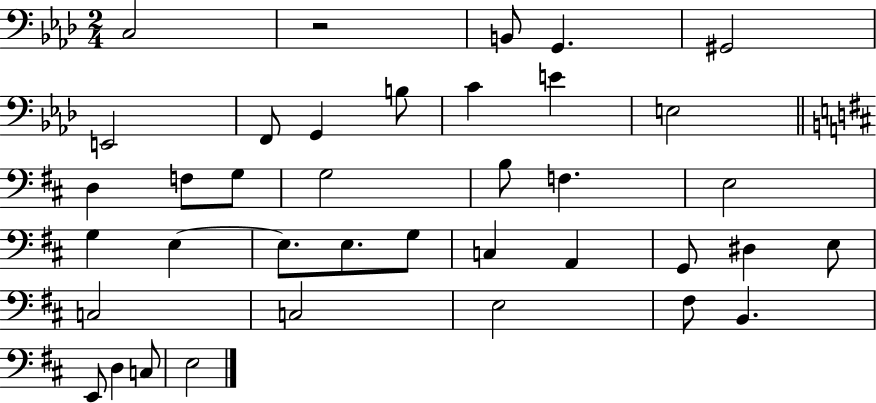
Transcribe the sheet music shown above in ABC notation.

X:1
T:
M:2/4
L:1/8
K:Ab clef=bass
C,4 | z4 | =B,, G,,3 | ^G,,4 |
=E,,4 | F,, G,,2 =B, | C2 =E2 | =E,4 ||
K:D clef=bass
D,2 =F, G, | G,4 | B, =F,3 | E,4 |
G,2 E,2- | E,3/2 E,3/2 G, | =C,2 A,,2 | G,, ^D,2 E, |
=C,4 | =C,4 | E,4 | F, B,,3 |
E,, D,2 =C, | E,4 |]